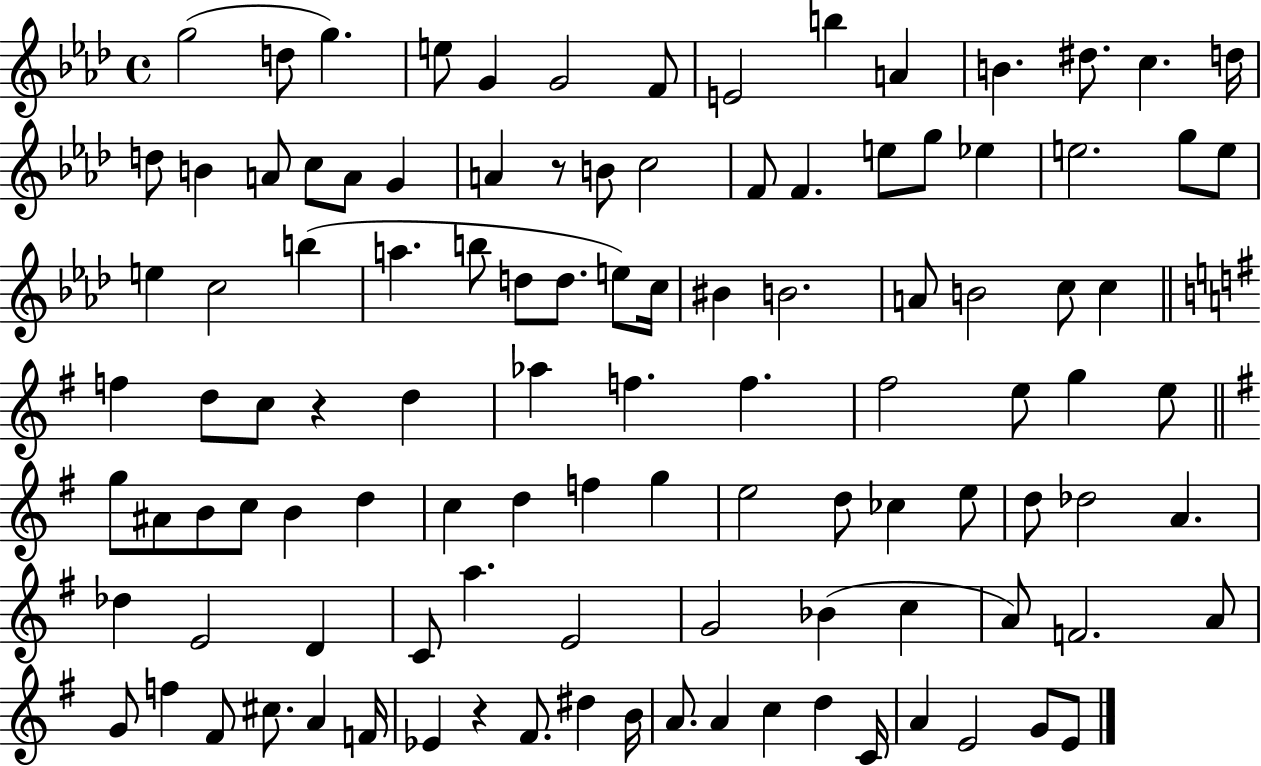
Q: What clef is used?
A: treble